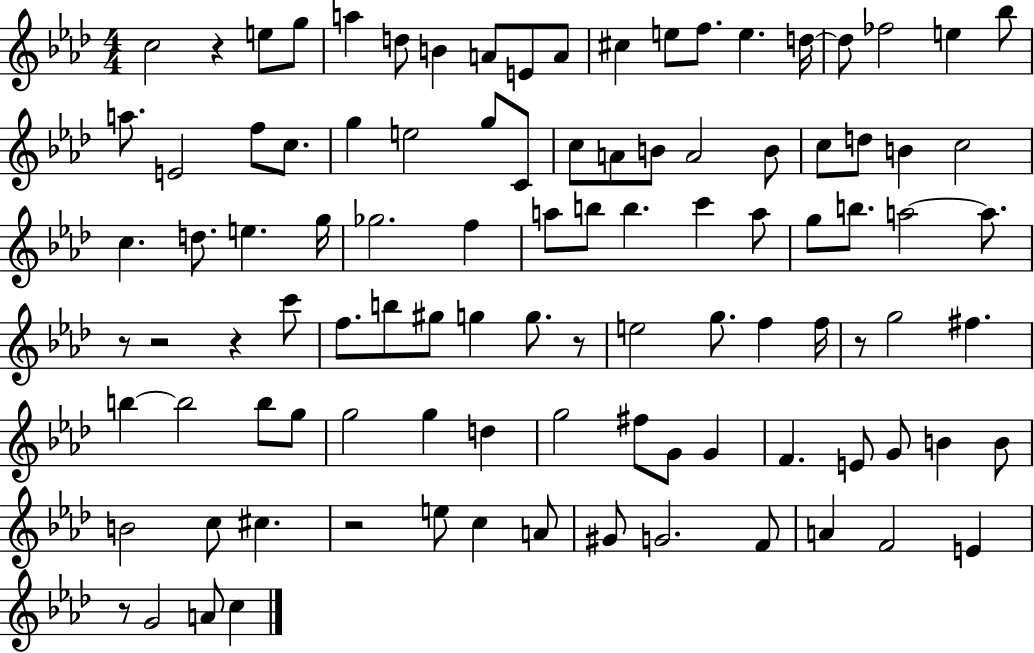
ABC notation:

X:1
T:
M:4/4
L:1/8
K:Ab
c4 z2 =e g | =a2 =d =B2 =A =E =A | ^c2 =e f3/2 =e3 =d/2- | =d _f4 =e2 b |
=a3/2 =E4 f c3/2 | g2 =e4 g C | c =A =B =A4 =B | c =d =B2 c4 |
c3 =d3/2 =e3 g/2 | _g6 f2 | =a =b =b3 c'2 =a | g =b3/2 =a4- =a3/2 |
z z4 z2 c' | f3/2 =b ^g =g2 =g3/2 z | =e4 g3/2 f2 f/2 | z g4 ^f3 |
=b2- =b4 =b g | g4 g2 =d2 | g4 ^f G G2 | F3 =E G =B2 =B |
=B4 c ^c3 | z4 =e c2 =A | ^G =G6 F | =A2 F4 =E2 |
z G4 =A c2 |]